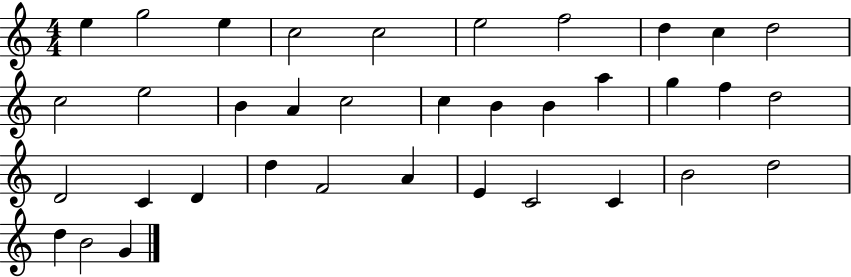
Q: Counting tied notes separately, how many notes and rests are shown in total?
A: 36